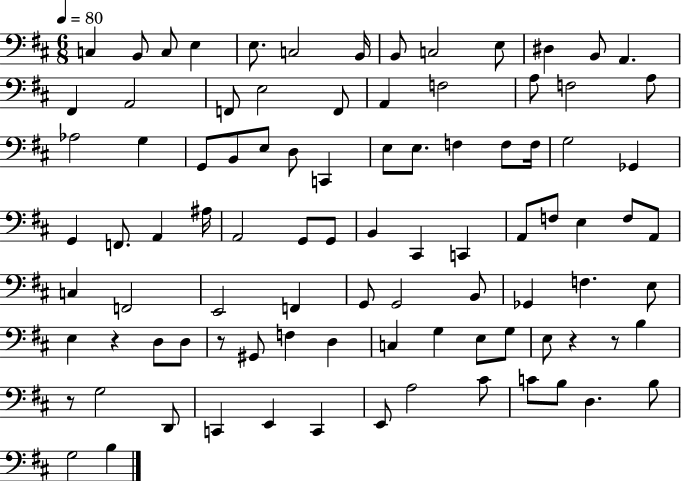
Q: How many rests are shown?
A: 5